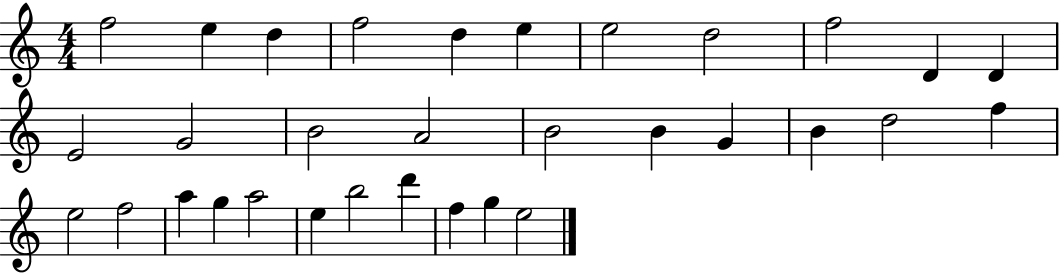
F5/h E5/q D5/q F5/h D5/q E5/q E5/h D5/h F5/h D4/q D4/q E4/h G4/h B4/h A4/h B4/h B4/q G4/q B4/q D5/h F5/q E5/h F5/h A5/q G5/q A5/h E5/q B5/h D6/q F5/q G5/q E5/h